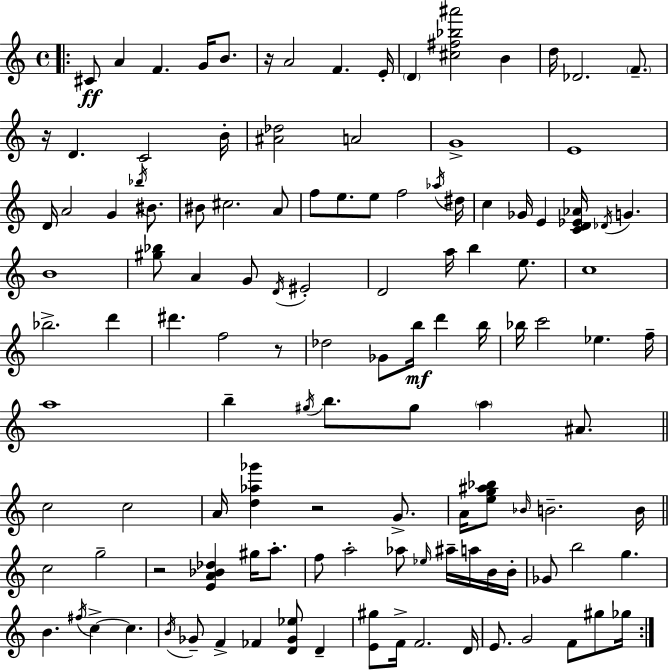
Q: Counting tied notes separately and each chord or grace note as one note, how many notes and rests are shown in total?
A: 122